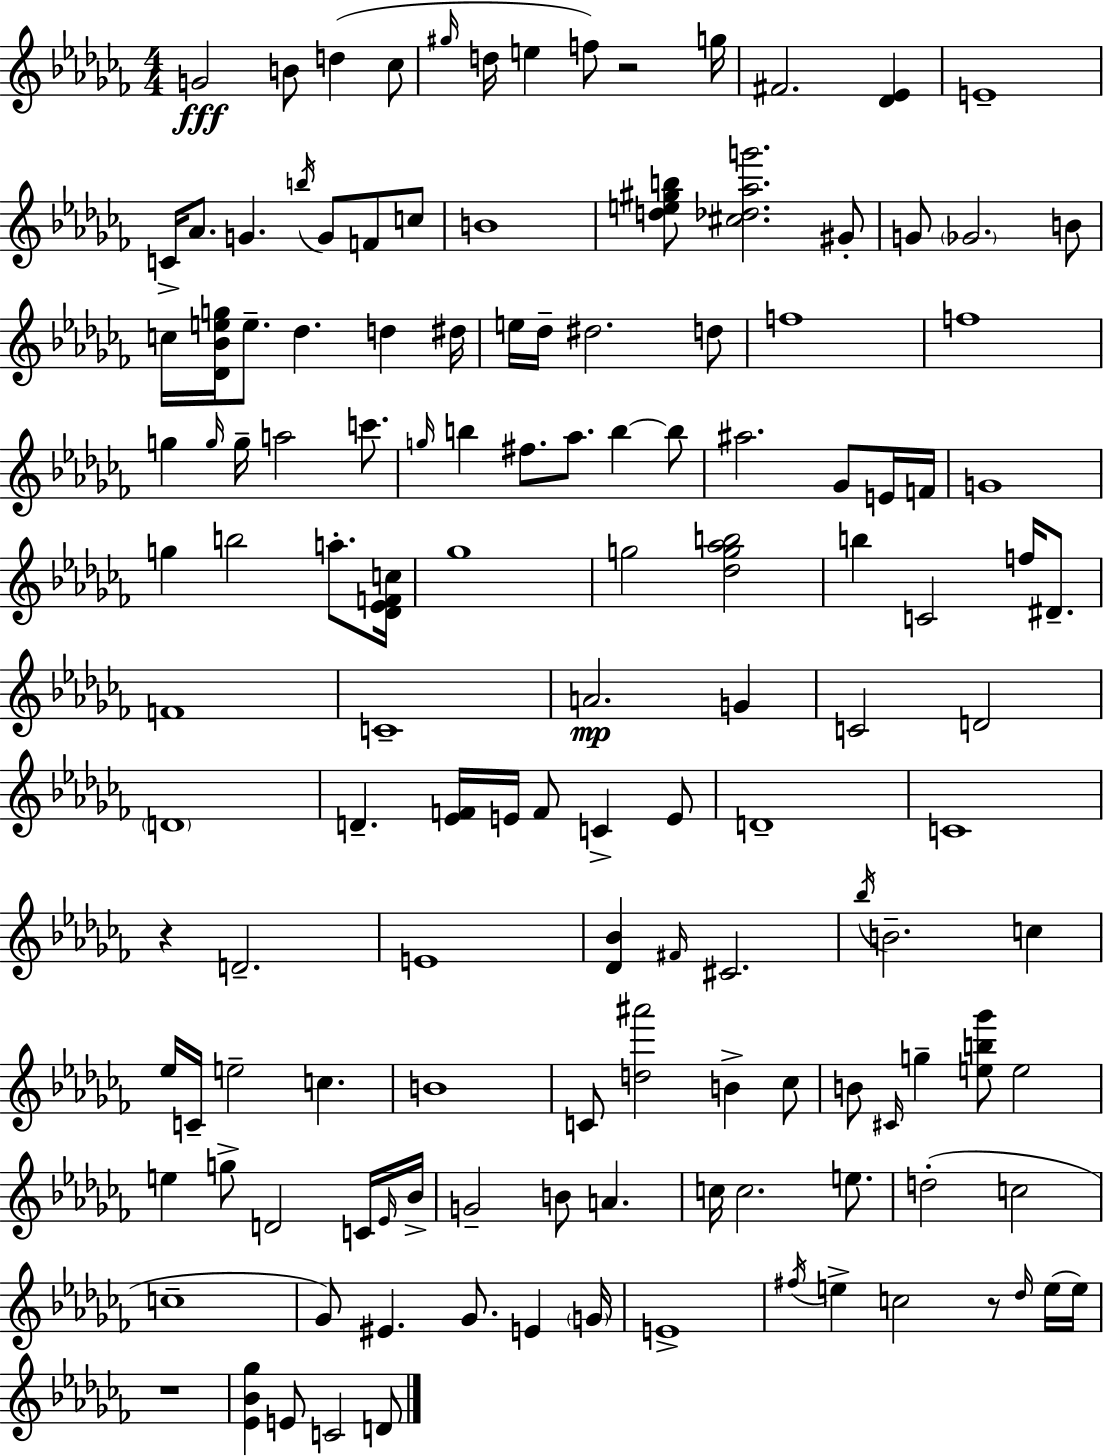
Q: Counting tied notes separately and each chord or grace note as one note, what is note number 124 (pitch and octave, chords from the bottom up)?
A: F#5